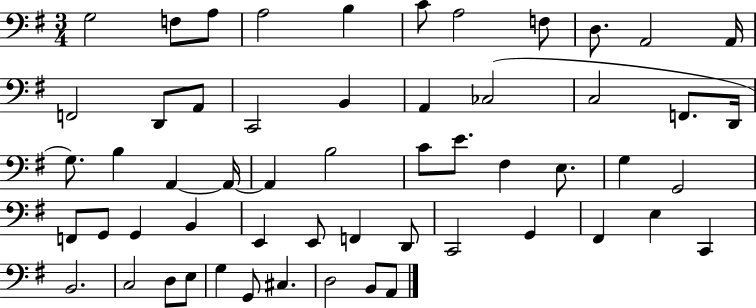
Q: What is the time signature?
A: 3/4